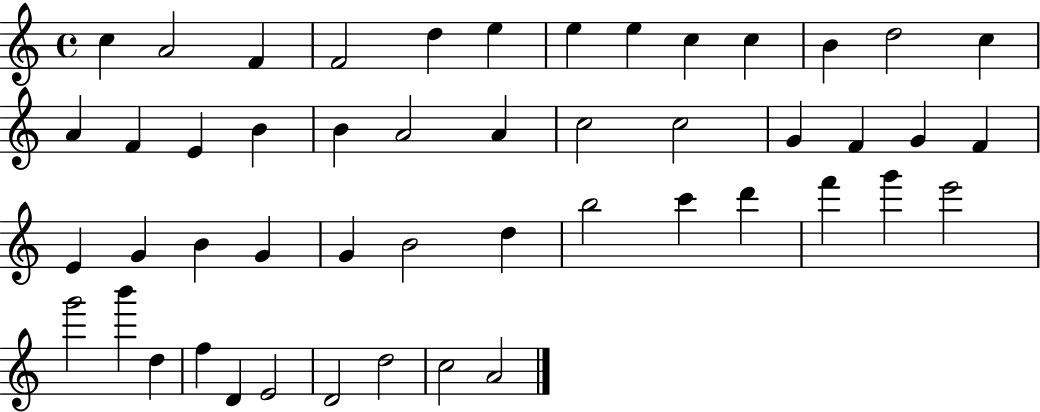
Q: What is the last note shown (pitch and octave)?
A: A4